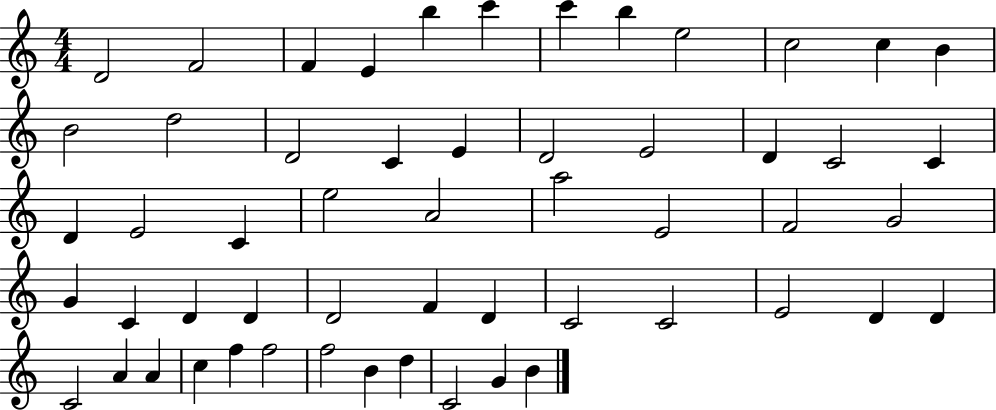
{
  \clef treble
  \numericTimeSignature
  \time 4/4
  \key c \major
  d'2 f'2 | f'4 e'4 b''4 c'''4 | c'''4 b''4 e''2 | c''2 c''4 b'4 | \break b'2 d''2 | d'2 c'4 e'4 | d'2 e'2 | d'4 c'2 c'4 | \break d'4 e'2 c'4 | e''2 a'2 | a''2 e'2 | f'2 g'2 | \break g'4 c'4 d'4 d'4 | d'2 f'4 d'4 | c'2 c'2 | e'2 d'4 d'4 | \break c'2 a'4 a'4 | c''4 f''4 f''2 | f''2 b'4 d''4 | c'2 g'4 b'4 | \break \bar "|."
}